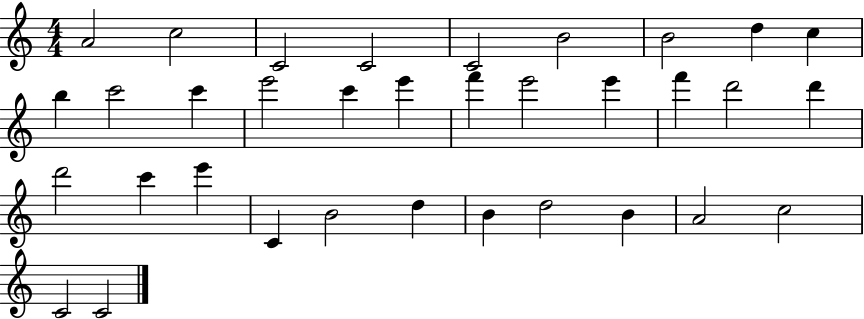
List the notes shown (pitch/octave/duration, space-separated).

A4/h C5/h C4/h C4/h C4/h B4/h B4/h D5/q C5/q B5/q C6/h C6/q E6/h C6/q E6/q F6/q E6/h E6/q F6/q D6/h D6/q D6/h C6/q E6/q C4/q B4/h D5/q B4/q D5/h B4/q A4/h C5/h C4/h C4/h